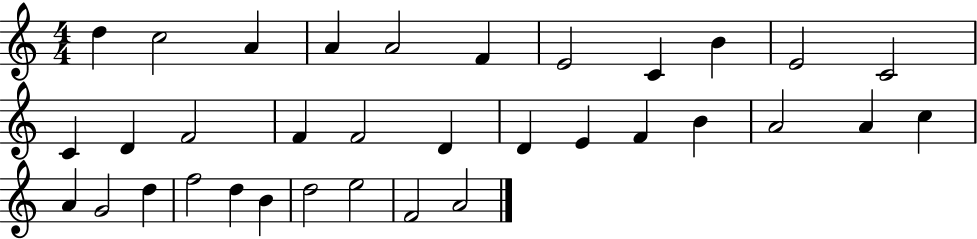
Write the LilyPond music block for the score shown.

{
  \clef treble
  \numericTimeSignature
  \time 4/4
  \key c \major
  d''4 c''2 a'4 | a'4 a'2 f'4 | e'2 c'4 b'4 | e'2 c'2 | \break c'4 d'4 f'2 | f'4 f'2 d'4 | d'4 e'4 f'4 b'4 | a'2 a'4 c''4 | \break a'4 g'2 d''4 | f''2 d''4 b'4 | d''2 e''2 | f'2 a'2 | \break \bar "|."
}